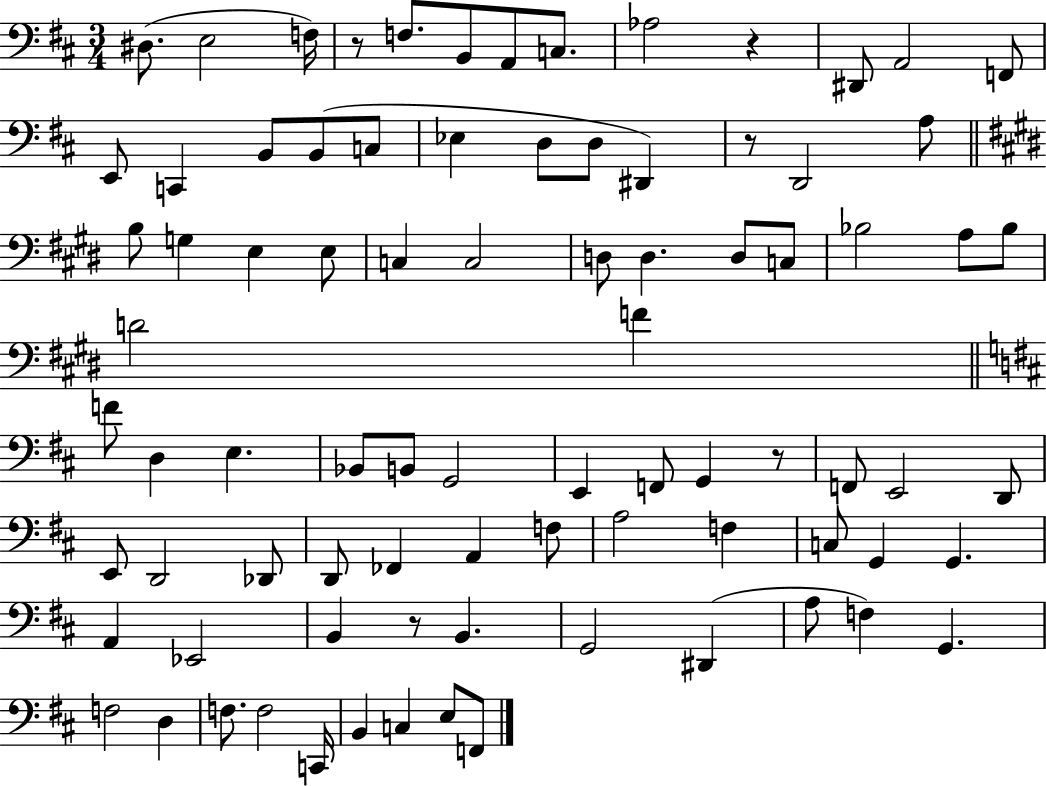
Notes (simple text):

D#3/e. E3/h F3/s R/e F3/e. B2/e A2/e C3/e. Ab3/h R/q D#2/e A2/h F2/e E2/e C2/q B2/e B2/e C3/e Eb3/q D3/e D3/e D#2/q R/e D2/h A3/e B3/e G3/q E3/q E3/e C3/q C3/h D3/e D3/q. D3/e C3/e Bb3/h A3/e Bb3/e D4/h F4/q F4/e D3/q E3/q. Bb2/e B2/e G2/h E2/q F2/e G2/q R/e F2/e E2/h D2/e E2/e D2/h Db2/e D2/e Fb2/q A2/q F3/e A3/h F3/q C3/e G2/q G2/q. A2/q Eb2/h B2/q R/e B2/q. G2/h D#2/q A3/e F3/q G2/q. F3/h D3/q F3/e. F3/h C2/s B2/q C3/q E3/e F2/e